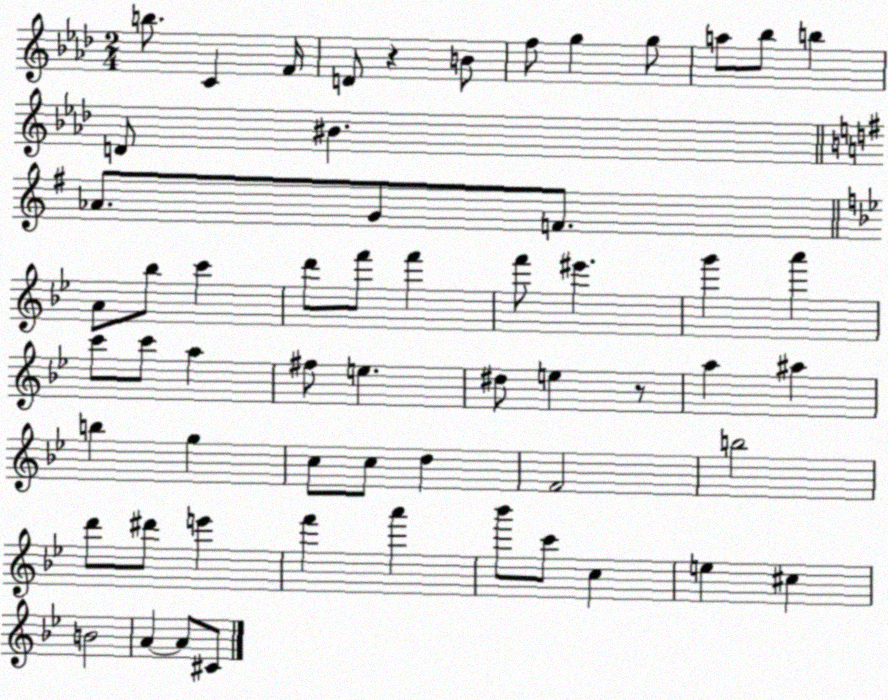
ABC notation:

X:1
T:
M:2/4
L:1/8
K:Ab
=b3/2 C2 F/2 | =D z2 =B | f g2 g | =a b =b2 |
=D ^B3 ||
K:Em
_A3/2 G =F3/2 ||
K:Bb
A b c'2 | d' f' f'2 | f' ^e'3 | g'2 a'2 |
c' c' a2 | ^f =e3 | ^d =e2 z | a2 ^a2 |
=b2 g2 | c c d2 | F4 | =b4 |
d' ^d' =e'2 | f'2 a'2 | b' c' c2 | =e2 ^c2 |
=B4 | A2- A ^C |]